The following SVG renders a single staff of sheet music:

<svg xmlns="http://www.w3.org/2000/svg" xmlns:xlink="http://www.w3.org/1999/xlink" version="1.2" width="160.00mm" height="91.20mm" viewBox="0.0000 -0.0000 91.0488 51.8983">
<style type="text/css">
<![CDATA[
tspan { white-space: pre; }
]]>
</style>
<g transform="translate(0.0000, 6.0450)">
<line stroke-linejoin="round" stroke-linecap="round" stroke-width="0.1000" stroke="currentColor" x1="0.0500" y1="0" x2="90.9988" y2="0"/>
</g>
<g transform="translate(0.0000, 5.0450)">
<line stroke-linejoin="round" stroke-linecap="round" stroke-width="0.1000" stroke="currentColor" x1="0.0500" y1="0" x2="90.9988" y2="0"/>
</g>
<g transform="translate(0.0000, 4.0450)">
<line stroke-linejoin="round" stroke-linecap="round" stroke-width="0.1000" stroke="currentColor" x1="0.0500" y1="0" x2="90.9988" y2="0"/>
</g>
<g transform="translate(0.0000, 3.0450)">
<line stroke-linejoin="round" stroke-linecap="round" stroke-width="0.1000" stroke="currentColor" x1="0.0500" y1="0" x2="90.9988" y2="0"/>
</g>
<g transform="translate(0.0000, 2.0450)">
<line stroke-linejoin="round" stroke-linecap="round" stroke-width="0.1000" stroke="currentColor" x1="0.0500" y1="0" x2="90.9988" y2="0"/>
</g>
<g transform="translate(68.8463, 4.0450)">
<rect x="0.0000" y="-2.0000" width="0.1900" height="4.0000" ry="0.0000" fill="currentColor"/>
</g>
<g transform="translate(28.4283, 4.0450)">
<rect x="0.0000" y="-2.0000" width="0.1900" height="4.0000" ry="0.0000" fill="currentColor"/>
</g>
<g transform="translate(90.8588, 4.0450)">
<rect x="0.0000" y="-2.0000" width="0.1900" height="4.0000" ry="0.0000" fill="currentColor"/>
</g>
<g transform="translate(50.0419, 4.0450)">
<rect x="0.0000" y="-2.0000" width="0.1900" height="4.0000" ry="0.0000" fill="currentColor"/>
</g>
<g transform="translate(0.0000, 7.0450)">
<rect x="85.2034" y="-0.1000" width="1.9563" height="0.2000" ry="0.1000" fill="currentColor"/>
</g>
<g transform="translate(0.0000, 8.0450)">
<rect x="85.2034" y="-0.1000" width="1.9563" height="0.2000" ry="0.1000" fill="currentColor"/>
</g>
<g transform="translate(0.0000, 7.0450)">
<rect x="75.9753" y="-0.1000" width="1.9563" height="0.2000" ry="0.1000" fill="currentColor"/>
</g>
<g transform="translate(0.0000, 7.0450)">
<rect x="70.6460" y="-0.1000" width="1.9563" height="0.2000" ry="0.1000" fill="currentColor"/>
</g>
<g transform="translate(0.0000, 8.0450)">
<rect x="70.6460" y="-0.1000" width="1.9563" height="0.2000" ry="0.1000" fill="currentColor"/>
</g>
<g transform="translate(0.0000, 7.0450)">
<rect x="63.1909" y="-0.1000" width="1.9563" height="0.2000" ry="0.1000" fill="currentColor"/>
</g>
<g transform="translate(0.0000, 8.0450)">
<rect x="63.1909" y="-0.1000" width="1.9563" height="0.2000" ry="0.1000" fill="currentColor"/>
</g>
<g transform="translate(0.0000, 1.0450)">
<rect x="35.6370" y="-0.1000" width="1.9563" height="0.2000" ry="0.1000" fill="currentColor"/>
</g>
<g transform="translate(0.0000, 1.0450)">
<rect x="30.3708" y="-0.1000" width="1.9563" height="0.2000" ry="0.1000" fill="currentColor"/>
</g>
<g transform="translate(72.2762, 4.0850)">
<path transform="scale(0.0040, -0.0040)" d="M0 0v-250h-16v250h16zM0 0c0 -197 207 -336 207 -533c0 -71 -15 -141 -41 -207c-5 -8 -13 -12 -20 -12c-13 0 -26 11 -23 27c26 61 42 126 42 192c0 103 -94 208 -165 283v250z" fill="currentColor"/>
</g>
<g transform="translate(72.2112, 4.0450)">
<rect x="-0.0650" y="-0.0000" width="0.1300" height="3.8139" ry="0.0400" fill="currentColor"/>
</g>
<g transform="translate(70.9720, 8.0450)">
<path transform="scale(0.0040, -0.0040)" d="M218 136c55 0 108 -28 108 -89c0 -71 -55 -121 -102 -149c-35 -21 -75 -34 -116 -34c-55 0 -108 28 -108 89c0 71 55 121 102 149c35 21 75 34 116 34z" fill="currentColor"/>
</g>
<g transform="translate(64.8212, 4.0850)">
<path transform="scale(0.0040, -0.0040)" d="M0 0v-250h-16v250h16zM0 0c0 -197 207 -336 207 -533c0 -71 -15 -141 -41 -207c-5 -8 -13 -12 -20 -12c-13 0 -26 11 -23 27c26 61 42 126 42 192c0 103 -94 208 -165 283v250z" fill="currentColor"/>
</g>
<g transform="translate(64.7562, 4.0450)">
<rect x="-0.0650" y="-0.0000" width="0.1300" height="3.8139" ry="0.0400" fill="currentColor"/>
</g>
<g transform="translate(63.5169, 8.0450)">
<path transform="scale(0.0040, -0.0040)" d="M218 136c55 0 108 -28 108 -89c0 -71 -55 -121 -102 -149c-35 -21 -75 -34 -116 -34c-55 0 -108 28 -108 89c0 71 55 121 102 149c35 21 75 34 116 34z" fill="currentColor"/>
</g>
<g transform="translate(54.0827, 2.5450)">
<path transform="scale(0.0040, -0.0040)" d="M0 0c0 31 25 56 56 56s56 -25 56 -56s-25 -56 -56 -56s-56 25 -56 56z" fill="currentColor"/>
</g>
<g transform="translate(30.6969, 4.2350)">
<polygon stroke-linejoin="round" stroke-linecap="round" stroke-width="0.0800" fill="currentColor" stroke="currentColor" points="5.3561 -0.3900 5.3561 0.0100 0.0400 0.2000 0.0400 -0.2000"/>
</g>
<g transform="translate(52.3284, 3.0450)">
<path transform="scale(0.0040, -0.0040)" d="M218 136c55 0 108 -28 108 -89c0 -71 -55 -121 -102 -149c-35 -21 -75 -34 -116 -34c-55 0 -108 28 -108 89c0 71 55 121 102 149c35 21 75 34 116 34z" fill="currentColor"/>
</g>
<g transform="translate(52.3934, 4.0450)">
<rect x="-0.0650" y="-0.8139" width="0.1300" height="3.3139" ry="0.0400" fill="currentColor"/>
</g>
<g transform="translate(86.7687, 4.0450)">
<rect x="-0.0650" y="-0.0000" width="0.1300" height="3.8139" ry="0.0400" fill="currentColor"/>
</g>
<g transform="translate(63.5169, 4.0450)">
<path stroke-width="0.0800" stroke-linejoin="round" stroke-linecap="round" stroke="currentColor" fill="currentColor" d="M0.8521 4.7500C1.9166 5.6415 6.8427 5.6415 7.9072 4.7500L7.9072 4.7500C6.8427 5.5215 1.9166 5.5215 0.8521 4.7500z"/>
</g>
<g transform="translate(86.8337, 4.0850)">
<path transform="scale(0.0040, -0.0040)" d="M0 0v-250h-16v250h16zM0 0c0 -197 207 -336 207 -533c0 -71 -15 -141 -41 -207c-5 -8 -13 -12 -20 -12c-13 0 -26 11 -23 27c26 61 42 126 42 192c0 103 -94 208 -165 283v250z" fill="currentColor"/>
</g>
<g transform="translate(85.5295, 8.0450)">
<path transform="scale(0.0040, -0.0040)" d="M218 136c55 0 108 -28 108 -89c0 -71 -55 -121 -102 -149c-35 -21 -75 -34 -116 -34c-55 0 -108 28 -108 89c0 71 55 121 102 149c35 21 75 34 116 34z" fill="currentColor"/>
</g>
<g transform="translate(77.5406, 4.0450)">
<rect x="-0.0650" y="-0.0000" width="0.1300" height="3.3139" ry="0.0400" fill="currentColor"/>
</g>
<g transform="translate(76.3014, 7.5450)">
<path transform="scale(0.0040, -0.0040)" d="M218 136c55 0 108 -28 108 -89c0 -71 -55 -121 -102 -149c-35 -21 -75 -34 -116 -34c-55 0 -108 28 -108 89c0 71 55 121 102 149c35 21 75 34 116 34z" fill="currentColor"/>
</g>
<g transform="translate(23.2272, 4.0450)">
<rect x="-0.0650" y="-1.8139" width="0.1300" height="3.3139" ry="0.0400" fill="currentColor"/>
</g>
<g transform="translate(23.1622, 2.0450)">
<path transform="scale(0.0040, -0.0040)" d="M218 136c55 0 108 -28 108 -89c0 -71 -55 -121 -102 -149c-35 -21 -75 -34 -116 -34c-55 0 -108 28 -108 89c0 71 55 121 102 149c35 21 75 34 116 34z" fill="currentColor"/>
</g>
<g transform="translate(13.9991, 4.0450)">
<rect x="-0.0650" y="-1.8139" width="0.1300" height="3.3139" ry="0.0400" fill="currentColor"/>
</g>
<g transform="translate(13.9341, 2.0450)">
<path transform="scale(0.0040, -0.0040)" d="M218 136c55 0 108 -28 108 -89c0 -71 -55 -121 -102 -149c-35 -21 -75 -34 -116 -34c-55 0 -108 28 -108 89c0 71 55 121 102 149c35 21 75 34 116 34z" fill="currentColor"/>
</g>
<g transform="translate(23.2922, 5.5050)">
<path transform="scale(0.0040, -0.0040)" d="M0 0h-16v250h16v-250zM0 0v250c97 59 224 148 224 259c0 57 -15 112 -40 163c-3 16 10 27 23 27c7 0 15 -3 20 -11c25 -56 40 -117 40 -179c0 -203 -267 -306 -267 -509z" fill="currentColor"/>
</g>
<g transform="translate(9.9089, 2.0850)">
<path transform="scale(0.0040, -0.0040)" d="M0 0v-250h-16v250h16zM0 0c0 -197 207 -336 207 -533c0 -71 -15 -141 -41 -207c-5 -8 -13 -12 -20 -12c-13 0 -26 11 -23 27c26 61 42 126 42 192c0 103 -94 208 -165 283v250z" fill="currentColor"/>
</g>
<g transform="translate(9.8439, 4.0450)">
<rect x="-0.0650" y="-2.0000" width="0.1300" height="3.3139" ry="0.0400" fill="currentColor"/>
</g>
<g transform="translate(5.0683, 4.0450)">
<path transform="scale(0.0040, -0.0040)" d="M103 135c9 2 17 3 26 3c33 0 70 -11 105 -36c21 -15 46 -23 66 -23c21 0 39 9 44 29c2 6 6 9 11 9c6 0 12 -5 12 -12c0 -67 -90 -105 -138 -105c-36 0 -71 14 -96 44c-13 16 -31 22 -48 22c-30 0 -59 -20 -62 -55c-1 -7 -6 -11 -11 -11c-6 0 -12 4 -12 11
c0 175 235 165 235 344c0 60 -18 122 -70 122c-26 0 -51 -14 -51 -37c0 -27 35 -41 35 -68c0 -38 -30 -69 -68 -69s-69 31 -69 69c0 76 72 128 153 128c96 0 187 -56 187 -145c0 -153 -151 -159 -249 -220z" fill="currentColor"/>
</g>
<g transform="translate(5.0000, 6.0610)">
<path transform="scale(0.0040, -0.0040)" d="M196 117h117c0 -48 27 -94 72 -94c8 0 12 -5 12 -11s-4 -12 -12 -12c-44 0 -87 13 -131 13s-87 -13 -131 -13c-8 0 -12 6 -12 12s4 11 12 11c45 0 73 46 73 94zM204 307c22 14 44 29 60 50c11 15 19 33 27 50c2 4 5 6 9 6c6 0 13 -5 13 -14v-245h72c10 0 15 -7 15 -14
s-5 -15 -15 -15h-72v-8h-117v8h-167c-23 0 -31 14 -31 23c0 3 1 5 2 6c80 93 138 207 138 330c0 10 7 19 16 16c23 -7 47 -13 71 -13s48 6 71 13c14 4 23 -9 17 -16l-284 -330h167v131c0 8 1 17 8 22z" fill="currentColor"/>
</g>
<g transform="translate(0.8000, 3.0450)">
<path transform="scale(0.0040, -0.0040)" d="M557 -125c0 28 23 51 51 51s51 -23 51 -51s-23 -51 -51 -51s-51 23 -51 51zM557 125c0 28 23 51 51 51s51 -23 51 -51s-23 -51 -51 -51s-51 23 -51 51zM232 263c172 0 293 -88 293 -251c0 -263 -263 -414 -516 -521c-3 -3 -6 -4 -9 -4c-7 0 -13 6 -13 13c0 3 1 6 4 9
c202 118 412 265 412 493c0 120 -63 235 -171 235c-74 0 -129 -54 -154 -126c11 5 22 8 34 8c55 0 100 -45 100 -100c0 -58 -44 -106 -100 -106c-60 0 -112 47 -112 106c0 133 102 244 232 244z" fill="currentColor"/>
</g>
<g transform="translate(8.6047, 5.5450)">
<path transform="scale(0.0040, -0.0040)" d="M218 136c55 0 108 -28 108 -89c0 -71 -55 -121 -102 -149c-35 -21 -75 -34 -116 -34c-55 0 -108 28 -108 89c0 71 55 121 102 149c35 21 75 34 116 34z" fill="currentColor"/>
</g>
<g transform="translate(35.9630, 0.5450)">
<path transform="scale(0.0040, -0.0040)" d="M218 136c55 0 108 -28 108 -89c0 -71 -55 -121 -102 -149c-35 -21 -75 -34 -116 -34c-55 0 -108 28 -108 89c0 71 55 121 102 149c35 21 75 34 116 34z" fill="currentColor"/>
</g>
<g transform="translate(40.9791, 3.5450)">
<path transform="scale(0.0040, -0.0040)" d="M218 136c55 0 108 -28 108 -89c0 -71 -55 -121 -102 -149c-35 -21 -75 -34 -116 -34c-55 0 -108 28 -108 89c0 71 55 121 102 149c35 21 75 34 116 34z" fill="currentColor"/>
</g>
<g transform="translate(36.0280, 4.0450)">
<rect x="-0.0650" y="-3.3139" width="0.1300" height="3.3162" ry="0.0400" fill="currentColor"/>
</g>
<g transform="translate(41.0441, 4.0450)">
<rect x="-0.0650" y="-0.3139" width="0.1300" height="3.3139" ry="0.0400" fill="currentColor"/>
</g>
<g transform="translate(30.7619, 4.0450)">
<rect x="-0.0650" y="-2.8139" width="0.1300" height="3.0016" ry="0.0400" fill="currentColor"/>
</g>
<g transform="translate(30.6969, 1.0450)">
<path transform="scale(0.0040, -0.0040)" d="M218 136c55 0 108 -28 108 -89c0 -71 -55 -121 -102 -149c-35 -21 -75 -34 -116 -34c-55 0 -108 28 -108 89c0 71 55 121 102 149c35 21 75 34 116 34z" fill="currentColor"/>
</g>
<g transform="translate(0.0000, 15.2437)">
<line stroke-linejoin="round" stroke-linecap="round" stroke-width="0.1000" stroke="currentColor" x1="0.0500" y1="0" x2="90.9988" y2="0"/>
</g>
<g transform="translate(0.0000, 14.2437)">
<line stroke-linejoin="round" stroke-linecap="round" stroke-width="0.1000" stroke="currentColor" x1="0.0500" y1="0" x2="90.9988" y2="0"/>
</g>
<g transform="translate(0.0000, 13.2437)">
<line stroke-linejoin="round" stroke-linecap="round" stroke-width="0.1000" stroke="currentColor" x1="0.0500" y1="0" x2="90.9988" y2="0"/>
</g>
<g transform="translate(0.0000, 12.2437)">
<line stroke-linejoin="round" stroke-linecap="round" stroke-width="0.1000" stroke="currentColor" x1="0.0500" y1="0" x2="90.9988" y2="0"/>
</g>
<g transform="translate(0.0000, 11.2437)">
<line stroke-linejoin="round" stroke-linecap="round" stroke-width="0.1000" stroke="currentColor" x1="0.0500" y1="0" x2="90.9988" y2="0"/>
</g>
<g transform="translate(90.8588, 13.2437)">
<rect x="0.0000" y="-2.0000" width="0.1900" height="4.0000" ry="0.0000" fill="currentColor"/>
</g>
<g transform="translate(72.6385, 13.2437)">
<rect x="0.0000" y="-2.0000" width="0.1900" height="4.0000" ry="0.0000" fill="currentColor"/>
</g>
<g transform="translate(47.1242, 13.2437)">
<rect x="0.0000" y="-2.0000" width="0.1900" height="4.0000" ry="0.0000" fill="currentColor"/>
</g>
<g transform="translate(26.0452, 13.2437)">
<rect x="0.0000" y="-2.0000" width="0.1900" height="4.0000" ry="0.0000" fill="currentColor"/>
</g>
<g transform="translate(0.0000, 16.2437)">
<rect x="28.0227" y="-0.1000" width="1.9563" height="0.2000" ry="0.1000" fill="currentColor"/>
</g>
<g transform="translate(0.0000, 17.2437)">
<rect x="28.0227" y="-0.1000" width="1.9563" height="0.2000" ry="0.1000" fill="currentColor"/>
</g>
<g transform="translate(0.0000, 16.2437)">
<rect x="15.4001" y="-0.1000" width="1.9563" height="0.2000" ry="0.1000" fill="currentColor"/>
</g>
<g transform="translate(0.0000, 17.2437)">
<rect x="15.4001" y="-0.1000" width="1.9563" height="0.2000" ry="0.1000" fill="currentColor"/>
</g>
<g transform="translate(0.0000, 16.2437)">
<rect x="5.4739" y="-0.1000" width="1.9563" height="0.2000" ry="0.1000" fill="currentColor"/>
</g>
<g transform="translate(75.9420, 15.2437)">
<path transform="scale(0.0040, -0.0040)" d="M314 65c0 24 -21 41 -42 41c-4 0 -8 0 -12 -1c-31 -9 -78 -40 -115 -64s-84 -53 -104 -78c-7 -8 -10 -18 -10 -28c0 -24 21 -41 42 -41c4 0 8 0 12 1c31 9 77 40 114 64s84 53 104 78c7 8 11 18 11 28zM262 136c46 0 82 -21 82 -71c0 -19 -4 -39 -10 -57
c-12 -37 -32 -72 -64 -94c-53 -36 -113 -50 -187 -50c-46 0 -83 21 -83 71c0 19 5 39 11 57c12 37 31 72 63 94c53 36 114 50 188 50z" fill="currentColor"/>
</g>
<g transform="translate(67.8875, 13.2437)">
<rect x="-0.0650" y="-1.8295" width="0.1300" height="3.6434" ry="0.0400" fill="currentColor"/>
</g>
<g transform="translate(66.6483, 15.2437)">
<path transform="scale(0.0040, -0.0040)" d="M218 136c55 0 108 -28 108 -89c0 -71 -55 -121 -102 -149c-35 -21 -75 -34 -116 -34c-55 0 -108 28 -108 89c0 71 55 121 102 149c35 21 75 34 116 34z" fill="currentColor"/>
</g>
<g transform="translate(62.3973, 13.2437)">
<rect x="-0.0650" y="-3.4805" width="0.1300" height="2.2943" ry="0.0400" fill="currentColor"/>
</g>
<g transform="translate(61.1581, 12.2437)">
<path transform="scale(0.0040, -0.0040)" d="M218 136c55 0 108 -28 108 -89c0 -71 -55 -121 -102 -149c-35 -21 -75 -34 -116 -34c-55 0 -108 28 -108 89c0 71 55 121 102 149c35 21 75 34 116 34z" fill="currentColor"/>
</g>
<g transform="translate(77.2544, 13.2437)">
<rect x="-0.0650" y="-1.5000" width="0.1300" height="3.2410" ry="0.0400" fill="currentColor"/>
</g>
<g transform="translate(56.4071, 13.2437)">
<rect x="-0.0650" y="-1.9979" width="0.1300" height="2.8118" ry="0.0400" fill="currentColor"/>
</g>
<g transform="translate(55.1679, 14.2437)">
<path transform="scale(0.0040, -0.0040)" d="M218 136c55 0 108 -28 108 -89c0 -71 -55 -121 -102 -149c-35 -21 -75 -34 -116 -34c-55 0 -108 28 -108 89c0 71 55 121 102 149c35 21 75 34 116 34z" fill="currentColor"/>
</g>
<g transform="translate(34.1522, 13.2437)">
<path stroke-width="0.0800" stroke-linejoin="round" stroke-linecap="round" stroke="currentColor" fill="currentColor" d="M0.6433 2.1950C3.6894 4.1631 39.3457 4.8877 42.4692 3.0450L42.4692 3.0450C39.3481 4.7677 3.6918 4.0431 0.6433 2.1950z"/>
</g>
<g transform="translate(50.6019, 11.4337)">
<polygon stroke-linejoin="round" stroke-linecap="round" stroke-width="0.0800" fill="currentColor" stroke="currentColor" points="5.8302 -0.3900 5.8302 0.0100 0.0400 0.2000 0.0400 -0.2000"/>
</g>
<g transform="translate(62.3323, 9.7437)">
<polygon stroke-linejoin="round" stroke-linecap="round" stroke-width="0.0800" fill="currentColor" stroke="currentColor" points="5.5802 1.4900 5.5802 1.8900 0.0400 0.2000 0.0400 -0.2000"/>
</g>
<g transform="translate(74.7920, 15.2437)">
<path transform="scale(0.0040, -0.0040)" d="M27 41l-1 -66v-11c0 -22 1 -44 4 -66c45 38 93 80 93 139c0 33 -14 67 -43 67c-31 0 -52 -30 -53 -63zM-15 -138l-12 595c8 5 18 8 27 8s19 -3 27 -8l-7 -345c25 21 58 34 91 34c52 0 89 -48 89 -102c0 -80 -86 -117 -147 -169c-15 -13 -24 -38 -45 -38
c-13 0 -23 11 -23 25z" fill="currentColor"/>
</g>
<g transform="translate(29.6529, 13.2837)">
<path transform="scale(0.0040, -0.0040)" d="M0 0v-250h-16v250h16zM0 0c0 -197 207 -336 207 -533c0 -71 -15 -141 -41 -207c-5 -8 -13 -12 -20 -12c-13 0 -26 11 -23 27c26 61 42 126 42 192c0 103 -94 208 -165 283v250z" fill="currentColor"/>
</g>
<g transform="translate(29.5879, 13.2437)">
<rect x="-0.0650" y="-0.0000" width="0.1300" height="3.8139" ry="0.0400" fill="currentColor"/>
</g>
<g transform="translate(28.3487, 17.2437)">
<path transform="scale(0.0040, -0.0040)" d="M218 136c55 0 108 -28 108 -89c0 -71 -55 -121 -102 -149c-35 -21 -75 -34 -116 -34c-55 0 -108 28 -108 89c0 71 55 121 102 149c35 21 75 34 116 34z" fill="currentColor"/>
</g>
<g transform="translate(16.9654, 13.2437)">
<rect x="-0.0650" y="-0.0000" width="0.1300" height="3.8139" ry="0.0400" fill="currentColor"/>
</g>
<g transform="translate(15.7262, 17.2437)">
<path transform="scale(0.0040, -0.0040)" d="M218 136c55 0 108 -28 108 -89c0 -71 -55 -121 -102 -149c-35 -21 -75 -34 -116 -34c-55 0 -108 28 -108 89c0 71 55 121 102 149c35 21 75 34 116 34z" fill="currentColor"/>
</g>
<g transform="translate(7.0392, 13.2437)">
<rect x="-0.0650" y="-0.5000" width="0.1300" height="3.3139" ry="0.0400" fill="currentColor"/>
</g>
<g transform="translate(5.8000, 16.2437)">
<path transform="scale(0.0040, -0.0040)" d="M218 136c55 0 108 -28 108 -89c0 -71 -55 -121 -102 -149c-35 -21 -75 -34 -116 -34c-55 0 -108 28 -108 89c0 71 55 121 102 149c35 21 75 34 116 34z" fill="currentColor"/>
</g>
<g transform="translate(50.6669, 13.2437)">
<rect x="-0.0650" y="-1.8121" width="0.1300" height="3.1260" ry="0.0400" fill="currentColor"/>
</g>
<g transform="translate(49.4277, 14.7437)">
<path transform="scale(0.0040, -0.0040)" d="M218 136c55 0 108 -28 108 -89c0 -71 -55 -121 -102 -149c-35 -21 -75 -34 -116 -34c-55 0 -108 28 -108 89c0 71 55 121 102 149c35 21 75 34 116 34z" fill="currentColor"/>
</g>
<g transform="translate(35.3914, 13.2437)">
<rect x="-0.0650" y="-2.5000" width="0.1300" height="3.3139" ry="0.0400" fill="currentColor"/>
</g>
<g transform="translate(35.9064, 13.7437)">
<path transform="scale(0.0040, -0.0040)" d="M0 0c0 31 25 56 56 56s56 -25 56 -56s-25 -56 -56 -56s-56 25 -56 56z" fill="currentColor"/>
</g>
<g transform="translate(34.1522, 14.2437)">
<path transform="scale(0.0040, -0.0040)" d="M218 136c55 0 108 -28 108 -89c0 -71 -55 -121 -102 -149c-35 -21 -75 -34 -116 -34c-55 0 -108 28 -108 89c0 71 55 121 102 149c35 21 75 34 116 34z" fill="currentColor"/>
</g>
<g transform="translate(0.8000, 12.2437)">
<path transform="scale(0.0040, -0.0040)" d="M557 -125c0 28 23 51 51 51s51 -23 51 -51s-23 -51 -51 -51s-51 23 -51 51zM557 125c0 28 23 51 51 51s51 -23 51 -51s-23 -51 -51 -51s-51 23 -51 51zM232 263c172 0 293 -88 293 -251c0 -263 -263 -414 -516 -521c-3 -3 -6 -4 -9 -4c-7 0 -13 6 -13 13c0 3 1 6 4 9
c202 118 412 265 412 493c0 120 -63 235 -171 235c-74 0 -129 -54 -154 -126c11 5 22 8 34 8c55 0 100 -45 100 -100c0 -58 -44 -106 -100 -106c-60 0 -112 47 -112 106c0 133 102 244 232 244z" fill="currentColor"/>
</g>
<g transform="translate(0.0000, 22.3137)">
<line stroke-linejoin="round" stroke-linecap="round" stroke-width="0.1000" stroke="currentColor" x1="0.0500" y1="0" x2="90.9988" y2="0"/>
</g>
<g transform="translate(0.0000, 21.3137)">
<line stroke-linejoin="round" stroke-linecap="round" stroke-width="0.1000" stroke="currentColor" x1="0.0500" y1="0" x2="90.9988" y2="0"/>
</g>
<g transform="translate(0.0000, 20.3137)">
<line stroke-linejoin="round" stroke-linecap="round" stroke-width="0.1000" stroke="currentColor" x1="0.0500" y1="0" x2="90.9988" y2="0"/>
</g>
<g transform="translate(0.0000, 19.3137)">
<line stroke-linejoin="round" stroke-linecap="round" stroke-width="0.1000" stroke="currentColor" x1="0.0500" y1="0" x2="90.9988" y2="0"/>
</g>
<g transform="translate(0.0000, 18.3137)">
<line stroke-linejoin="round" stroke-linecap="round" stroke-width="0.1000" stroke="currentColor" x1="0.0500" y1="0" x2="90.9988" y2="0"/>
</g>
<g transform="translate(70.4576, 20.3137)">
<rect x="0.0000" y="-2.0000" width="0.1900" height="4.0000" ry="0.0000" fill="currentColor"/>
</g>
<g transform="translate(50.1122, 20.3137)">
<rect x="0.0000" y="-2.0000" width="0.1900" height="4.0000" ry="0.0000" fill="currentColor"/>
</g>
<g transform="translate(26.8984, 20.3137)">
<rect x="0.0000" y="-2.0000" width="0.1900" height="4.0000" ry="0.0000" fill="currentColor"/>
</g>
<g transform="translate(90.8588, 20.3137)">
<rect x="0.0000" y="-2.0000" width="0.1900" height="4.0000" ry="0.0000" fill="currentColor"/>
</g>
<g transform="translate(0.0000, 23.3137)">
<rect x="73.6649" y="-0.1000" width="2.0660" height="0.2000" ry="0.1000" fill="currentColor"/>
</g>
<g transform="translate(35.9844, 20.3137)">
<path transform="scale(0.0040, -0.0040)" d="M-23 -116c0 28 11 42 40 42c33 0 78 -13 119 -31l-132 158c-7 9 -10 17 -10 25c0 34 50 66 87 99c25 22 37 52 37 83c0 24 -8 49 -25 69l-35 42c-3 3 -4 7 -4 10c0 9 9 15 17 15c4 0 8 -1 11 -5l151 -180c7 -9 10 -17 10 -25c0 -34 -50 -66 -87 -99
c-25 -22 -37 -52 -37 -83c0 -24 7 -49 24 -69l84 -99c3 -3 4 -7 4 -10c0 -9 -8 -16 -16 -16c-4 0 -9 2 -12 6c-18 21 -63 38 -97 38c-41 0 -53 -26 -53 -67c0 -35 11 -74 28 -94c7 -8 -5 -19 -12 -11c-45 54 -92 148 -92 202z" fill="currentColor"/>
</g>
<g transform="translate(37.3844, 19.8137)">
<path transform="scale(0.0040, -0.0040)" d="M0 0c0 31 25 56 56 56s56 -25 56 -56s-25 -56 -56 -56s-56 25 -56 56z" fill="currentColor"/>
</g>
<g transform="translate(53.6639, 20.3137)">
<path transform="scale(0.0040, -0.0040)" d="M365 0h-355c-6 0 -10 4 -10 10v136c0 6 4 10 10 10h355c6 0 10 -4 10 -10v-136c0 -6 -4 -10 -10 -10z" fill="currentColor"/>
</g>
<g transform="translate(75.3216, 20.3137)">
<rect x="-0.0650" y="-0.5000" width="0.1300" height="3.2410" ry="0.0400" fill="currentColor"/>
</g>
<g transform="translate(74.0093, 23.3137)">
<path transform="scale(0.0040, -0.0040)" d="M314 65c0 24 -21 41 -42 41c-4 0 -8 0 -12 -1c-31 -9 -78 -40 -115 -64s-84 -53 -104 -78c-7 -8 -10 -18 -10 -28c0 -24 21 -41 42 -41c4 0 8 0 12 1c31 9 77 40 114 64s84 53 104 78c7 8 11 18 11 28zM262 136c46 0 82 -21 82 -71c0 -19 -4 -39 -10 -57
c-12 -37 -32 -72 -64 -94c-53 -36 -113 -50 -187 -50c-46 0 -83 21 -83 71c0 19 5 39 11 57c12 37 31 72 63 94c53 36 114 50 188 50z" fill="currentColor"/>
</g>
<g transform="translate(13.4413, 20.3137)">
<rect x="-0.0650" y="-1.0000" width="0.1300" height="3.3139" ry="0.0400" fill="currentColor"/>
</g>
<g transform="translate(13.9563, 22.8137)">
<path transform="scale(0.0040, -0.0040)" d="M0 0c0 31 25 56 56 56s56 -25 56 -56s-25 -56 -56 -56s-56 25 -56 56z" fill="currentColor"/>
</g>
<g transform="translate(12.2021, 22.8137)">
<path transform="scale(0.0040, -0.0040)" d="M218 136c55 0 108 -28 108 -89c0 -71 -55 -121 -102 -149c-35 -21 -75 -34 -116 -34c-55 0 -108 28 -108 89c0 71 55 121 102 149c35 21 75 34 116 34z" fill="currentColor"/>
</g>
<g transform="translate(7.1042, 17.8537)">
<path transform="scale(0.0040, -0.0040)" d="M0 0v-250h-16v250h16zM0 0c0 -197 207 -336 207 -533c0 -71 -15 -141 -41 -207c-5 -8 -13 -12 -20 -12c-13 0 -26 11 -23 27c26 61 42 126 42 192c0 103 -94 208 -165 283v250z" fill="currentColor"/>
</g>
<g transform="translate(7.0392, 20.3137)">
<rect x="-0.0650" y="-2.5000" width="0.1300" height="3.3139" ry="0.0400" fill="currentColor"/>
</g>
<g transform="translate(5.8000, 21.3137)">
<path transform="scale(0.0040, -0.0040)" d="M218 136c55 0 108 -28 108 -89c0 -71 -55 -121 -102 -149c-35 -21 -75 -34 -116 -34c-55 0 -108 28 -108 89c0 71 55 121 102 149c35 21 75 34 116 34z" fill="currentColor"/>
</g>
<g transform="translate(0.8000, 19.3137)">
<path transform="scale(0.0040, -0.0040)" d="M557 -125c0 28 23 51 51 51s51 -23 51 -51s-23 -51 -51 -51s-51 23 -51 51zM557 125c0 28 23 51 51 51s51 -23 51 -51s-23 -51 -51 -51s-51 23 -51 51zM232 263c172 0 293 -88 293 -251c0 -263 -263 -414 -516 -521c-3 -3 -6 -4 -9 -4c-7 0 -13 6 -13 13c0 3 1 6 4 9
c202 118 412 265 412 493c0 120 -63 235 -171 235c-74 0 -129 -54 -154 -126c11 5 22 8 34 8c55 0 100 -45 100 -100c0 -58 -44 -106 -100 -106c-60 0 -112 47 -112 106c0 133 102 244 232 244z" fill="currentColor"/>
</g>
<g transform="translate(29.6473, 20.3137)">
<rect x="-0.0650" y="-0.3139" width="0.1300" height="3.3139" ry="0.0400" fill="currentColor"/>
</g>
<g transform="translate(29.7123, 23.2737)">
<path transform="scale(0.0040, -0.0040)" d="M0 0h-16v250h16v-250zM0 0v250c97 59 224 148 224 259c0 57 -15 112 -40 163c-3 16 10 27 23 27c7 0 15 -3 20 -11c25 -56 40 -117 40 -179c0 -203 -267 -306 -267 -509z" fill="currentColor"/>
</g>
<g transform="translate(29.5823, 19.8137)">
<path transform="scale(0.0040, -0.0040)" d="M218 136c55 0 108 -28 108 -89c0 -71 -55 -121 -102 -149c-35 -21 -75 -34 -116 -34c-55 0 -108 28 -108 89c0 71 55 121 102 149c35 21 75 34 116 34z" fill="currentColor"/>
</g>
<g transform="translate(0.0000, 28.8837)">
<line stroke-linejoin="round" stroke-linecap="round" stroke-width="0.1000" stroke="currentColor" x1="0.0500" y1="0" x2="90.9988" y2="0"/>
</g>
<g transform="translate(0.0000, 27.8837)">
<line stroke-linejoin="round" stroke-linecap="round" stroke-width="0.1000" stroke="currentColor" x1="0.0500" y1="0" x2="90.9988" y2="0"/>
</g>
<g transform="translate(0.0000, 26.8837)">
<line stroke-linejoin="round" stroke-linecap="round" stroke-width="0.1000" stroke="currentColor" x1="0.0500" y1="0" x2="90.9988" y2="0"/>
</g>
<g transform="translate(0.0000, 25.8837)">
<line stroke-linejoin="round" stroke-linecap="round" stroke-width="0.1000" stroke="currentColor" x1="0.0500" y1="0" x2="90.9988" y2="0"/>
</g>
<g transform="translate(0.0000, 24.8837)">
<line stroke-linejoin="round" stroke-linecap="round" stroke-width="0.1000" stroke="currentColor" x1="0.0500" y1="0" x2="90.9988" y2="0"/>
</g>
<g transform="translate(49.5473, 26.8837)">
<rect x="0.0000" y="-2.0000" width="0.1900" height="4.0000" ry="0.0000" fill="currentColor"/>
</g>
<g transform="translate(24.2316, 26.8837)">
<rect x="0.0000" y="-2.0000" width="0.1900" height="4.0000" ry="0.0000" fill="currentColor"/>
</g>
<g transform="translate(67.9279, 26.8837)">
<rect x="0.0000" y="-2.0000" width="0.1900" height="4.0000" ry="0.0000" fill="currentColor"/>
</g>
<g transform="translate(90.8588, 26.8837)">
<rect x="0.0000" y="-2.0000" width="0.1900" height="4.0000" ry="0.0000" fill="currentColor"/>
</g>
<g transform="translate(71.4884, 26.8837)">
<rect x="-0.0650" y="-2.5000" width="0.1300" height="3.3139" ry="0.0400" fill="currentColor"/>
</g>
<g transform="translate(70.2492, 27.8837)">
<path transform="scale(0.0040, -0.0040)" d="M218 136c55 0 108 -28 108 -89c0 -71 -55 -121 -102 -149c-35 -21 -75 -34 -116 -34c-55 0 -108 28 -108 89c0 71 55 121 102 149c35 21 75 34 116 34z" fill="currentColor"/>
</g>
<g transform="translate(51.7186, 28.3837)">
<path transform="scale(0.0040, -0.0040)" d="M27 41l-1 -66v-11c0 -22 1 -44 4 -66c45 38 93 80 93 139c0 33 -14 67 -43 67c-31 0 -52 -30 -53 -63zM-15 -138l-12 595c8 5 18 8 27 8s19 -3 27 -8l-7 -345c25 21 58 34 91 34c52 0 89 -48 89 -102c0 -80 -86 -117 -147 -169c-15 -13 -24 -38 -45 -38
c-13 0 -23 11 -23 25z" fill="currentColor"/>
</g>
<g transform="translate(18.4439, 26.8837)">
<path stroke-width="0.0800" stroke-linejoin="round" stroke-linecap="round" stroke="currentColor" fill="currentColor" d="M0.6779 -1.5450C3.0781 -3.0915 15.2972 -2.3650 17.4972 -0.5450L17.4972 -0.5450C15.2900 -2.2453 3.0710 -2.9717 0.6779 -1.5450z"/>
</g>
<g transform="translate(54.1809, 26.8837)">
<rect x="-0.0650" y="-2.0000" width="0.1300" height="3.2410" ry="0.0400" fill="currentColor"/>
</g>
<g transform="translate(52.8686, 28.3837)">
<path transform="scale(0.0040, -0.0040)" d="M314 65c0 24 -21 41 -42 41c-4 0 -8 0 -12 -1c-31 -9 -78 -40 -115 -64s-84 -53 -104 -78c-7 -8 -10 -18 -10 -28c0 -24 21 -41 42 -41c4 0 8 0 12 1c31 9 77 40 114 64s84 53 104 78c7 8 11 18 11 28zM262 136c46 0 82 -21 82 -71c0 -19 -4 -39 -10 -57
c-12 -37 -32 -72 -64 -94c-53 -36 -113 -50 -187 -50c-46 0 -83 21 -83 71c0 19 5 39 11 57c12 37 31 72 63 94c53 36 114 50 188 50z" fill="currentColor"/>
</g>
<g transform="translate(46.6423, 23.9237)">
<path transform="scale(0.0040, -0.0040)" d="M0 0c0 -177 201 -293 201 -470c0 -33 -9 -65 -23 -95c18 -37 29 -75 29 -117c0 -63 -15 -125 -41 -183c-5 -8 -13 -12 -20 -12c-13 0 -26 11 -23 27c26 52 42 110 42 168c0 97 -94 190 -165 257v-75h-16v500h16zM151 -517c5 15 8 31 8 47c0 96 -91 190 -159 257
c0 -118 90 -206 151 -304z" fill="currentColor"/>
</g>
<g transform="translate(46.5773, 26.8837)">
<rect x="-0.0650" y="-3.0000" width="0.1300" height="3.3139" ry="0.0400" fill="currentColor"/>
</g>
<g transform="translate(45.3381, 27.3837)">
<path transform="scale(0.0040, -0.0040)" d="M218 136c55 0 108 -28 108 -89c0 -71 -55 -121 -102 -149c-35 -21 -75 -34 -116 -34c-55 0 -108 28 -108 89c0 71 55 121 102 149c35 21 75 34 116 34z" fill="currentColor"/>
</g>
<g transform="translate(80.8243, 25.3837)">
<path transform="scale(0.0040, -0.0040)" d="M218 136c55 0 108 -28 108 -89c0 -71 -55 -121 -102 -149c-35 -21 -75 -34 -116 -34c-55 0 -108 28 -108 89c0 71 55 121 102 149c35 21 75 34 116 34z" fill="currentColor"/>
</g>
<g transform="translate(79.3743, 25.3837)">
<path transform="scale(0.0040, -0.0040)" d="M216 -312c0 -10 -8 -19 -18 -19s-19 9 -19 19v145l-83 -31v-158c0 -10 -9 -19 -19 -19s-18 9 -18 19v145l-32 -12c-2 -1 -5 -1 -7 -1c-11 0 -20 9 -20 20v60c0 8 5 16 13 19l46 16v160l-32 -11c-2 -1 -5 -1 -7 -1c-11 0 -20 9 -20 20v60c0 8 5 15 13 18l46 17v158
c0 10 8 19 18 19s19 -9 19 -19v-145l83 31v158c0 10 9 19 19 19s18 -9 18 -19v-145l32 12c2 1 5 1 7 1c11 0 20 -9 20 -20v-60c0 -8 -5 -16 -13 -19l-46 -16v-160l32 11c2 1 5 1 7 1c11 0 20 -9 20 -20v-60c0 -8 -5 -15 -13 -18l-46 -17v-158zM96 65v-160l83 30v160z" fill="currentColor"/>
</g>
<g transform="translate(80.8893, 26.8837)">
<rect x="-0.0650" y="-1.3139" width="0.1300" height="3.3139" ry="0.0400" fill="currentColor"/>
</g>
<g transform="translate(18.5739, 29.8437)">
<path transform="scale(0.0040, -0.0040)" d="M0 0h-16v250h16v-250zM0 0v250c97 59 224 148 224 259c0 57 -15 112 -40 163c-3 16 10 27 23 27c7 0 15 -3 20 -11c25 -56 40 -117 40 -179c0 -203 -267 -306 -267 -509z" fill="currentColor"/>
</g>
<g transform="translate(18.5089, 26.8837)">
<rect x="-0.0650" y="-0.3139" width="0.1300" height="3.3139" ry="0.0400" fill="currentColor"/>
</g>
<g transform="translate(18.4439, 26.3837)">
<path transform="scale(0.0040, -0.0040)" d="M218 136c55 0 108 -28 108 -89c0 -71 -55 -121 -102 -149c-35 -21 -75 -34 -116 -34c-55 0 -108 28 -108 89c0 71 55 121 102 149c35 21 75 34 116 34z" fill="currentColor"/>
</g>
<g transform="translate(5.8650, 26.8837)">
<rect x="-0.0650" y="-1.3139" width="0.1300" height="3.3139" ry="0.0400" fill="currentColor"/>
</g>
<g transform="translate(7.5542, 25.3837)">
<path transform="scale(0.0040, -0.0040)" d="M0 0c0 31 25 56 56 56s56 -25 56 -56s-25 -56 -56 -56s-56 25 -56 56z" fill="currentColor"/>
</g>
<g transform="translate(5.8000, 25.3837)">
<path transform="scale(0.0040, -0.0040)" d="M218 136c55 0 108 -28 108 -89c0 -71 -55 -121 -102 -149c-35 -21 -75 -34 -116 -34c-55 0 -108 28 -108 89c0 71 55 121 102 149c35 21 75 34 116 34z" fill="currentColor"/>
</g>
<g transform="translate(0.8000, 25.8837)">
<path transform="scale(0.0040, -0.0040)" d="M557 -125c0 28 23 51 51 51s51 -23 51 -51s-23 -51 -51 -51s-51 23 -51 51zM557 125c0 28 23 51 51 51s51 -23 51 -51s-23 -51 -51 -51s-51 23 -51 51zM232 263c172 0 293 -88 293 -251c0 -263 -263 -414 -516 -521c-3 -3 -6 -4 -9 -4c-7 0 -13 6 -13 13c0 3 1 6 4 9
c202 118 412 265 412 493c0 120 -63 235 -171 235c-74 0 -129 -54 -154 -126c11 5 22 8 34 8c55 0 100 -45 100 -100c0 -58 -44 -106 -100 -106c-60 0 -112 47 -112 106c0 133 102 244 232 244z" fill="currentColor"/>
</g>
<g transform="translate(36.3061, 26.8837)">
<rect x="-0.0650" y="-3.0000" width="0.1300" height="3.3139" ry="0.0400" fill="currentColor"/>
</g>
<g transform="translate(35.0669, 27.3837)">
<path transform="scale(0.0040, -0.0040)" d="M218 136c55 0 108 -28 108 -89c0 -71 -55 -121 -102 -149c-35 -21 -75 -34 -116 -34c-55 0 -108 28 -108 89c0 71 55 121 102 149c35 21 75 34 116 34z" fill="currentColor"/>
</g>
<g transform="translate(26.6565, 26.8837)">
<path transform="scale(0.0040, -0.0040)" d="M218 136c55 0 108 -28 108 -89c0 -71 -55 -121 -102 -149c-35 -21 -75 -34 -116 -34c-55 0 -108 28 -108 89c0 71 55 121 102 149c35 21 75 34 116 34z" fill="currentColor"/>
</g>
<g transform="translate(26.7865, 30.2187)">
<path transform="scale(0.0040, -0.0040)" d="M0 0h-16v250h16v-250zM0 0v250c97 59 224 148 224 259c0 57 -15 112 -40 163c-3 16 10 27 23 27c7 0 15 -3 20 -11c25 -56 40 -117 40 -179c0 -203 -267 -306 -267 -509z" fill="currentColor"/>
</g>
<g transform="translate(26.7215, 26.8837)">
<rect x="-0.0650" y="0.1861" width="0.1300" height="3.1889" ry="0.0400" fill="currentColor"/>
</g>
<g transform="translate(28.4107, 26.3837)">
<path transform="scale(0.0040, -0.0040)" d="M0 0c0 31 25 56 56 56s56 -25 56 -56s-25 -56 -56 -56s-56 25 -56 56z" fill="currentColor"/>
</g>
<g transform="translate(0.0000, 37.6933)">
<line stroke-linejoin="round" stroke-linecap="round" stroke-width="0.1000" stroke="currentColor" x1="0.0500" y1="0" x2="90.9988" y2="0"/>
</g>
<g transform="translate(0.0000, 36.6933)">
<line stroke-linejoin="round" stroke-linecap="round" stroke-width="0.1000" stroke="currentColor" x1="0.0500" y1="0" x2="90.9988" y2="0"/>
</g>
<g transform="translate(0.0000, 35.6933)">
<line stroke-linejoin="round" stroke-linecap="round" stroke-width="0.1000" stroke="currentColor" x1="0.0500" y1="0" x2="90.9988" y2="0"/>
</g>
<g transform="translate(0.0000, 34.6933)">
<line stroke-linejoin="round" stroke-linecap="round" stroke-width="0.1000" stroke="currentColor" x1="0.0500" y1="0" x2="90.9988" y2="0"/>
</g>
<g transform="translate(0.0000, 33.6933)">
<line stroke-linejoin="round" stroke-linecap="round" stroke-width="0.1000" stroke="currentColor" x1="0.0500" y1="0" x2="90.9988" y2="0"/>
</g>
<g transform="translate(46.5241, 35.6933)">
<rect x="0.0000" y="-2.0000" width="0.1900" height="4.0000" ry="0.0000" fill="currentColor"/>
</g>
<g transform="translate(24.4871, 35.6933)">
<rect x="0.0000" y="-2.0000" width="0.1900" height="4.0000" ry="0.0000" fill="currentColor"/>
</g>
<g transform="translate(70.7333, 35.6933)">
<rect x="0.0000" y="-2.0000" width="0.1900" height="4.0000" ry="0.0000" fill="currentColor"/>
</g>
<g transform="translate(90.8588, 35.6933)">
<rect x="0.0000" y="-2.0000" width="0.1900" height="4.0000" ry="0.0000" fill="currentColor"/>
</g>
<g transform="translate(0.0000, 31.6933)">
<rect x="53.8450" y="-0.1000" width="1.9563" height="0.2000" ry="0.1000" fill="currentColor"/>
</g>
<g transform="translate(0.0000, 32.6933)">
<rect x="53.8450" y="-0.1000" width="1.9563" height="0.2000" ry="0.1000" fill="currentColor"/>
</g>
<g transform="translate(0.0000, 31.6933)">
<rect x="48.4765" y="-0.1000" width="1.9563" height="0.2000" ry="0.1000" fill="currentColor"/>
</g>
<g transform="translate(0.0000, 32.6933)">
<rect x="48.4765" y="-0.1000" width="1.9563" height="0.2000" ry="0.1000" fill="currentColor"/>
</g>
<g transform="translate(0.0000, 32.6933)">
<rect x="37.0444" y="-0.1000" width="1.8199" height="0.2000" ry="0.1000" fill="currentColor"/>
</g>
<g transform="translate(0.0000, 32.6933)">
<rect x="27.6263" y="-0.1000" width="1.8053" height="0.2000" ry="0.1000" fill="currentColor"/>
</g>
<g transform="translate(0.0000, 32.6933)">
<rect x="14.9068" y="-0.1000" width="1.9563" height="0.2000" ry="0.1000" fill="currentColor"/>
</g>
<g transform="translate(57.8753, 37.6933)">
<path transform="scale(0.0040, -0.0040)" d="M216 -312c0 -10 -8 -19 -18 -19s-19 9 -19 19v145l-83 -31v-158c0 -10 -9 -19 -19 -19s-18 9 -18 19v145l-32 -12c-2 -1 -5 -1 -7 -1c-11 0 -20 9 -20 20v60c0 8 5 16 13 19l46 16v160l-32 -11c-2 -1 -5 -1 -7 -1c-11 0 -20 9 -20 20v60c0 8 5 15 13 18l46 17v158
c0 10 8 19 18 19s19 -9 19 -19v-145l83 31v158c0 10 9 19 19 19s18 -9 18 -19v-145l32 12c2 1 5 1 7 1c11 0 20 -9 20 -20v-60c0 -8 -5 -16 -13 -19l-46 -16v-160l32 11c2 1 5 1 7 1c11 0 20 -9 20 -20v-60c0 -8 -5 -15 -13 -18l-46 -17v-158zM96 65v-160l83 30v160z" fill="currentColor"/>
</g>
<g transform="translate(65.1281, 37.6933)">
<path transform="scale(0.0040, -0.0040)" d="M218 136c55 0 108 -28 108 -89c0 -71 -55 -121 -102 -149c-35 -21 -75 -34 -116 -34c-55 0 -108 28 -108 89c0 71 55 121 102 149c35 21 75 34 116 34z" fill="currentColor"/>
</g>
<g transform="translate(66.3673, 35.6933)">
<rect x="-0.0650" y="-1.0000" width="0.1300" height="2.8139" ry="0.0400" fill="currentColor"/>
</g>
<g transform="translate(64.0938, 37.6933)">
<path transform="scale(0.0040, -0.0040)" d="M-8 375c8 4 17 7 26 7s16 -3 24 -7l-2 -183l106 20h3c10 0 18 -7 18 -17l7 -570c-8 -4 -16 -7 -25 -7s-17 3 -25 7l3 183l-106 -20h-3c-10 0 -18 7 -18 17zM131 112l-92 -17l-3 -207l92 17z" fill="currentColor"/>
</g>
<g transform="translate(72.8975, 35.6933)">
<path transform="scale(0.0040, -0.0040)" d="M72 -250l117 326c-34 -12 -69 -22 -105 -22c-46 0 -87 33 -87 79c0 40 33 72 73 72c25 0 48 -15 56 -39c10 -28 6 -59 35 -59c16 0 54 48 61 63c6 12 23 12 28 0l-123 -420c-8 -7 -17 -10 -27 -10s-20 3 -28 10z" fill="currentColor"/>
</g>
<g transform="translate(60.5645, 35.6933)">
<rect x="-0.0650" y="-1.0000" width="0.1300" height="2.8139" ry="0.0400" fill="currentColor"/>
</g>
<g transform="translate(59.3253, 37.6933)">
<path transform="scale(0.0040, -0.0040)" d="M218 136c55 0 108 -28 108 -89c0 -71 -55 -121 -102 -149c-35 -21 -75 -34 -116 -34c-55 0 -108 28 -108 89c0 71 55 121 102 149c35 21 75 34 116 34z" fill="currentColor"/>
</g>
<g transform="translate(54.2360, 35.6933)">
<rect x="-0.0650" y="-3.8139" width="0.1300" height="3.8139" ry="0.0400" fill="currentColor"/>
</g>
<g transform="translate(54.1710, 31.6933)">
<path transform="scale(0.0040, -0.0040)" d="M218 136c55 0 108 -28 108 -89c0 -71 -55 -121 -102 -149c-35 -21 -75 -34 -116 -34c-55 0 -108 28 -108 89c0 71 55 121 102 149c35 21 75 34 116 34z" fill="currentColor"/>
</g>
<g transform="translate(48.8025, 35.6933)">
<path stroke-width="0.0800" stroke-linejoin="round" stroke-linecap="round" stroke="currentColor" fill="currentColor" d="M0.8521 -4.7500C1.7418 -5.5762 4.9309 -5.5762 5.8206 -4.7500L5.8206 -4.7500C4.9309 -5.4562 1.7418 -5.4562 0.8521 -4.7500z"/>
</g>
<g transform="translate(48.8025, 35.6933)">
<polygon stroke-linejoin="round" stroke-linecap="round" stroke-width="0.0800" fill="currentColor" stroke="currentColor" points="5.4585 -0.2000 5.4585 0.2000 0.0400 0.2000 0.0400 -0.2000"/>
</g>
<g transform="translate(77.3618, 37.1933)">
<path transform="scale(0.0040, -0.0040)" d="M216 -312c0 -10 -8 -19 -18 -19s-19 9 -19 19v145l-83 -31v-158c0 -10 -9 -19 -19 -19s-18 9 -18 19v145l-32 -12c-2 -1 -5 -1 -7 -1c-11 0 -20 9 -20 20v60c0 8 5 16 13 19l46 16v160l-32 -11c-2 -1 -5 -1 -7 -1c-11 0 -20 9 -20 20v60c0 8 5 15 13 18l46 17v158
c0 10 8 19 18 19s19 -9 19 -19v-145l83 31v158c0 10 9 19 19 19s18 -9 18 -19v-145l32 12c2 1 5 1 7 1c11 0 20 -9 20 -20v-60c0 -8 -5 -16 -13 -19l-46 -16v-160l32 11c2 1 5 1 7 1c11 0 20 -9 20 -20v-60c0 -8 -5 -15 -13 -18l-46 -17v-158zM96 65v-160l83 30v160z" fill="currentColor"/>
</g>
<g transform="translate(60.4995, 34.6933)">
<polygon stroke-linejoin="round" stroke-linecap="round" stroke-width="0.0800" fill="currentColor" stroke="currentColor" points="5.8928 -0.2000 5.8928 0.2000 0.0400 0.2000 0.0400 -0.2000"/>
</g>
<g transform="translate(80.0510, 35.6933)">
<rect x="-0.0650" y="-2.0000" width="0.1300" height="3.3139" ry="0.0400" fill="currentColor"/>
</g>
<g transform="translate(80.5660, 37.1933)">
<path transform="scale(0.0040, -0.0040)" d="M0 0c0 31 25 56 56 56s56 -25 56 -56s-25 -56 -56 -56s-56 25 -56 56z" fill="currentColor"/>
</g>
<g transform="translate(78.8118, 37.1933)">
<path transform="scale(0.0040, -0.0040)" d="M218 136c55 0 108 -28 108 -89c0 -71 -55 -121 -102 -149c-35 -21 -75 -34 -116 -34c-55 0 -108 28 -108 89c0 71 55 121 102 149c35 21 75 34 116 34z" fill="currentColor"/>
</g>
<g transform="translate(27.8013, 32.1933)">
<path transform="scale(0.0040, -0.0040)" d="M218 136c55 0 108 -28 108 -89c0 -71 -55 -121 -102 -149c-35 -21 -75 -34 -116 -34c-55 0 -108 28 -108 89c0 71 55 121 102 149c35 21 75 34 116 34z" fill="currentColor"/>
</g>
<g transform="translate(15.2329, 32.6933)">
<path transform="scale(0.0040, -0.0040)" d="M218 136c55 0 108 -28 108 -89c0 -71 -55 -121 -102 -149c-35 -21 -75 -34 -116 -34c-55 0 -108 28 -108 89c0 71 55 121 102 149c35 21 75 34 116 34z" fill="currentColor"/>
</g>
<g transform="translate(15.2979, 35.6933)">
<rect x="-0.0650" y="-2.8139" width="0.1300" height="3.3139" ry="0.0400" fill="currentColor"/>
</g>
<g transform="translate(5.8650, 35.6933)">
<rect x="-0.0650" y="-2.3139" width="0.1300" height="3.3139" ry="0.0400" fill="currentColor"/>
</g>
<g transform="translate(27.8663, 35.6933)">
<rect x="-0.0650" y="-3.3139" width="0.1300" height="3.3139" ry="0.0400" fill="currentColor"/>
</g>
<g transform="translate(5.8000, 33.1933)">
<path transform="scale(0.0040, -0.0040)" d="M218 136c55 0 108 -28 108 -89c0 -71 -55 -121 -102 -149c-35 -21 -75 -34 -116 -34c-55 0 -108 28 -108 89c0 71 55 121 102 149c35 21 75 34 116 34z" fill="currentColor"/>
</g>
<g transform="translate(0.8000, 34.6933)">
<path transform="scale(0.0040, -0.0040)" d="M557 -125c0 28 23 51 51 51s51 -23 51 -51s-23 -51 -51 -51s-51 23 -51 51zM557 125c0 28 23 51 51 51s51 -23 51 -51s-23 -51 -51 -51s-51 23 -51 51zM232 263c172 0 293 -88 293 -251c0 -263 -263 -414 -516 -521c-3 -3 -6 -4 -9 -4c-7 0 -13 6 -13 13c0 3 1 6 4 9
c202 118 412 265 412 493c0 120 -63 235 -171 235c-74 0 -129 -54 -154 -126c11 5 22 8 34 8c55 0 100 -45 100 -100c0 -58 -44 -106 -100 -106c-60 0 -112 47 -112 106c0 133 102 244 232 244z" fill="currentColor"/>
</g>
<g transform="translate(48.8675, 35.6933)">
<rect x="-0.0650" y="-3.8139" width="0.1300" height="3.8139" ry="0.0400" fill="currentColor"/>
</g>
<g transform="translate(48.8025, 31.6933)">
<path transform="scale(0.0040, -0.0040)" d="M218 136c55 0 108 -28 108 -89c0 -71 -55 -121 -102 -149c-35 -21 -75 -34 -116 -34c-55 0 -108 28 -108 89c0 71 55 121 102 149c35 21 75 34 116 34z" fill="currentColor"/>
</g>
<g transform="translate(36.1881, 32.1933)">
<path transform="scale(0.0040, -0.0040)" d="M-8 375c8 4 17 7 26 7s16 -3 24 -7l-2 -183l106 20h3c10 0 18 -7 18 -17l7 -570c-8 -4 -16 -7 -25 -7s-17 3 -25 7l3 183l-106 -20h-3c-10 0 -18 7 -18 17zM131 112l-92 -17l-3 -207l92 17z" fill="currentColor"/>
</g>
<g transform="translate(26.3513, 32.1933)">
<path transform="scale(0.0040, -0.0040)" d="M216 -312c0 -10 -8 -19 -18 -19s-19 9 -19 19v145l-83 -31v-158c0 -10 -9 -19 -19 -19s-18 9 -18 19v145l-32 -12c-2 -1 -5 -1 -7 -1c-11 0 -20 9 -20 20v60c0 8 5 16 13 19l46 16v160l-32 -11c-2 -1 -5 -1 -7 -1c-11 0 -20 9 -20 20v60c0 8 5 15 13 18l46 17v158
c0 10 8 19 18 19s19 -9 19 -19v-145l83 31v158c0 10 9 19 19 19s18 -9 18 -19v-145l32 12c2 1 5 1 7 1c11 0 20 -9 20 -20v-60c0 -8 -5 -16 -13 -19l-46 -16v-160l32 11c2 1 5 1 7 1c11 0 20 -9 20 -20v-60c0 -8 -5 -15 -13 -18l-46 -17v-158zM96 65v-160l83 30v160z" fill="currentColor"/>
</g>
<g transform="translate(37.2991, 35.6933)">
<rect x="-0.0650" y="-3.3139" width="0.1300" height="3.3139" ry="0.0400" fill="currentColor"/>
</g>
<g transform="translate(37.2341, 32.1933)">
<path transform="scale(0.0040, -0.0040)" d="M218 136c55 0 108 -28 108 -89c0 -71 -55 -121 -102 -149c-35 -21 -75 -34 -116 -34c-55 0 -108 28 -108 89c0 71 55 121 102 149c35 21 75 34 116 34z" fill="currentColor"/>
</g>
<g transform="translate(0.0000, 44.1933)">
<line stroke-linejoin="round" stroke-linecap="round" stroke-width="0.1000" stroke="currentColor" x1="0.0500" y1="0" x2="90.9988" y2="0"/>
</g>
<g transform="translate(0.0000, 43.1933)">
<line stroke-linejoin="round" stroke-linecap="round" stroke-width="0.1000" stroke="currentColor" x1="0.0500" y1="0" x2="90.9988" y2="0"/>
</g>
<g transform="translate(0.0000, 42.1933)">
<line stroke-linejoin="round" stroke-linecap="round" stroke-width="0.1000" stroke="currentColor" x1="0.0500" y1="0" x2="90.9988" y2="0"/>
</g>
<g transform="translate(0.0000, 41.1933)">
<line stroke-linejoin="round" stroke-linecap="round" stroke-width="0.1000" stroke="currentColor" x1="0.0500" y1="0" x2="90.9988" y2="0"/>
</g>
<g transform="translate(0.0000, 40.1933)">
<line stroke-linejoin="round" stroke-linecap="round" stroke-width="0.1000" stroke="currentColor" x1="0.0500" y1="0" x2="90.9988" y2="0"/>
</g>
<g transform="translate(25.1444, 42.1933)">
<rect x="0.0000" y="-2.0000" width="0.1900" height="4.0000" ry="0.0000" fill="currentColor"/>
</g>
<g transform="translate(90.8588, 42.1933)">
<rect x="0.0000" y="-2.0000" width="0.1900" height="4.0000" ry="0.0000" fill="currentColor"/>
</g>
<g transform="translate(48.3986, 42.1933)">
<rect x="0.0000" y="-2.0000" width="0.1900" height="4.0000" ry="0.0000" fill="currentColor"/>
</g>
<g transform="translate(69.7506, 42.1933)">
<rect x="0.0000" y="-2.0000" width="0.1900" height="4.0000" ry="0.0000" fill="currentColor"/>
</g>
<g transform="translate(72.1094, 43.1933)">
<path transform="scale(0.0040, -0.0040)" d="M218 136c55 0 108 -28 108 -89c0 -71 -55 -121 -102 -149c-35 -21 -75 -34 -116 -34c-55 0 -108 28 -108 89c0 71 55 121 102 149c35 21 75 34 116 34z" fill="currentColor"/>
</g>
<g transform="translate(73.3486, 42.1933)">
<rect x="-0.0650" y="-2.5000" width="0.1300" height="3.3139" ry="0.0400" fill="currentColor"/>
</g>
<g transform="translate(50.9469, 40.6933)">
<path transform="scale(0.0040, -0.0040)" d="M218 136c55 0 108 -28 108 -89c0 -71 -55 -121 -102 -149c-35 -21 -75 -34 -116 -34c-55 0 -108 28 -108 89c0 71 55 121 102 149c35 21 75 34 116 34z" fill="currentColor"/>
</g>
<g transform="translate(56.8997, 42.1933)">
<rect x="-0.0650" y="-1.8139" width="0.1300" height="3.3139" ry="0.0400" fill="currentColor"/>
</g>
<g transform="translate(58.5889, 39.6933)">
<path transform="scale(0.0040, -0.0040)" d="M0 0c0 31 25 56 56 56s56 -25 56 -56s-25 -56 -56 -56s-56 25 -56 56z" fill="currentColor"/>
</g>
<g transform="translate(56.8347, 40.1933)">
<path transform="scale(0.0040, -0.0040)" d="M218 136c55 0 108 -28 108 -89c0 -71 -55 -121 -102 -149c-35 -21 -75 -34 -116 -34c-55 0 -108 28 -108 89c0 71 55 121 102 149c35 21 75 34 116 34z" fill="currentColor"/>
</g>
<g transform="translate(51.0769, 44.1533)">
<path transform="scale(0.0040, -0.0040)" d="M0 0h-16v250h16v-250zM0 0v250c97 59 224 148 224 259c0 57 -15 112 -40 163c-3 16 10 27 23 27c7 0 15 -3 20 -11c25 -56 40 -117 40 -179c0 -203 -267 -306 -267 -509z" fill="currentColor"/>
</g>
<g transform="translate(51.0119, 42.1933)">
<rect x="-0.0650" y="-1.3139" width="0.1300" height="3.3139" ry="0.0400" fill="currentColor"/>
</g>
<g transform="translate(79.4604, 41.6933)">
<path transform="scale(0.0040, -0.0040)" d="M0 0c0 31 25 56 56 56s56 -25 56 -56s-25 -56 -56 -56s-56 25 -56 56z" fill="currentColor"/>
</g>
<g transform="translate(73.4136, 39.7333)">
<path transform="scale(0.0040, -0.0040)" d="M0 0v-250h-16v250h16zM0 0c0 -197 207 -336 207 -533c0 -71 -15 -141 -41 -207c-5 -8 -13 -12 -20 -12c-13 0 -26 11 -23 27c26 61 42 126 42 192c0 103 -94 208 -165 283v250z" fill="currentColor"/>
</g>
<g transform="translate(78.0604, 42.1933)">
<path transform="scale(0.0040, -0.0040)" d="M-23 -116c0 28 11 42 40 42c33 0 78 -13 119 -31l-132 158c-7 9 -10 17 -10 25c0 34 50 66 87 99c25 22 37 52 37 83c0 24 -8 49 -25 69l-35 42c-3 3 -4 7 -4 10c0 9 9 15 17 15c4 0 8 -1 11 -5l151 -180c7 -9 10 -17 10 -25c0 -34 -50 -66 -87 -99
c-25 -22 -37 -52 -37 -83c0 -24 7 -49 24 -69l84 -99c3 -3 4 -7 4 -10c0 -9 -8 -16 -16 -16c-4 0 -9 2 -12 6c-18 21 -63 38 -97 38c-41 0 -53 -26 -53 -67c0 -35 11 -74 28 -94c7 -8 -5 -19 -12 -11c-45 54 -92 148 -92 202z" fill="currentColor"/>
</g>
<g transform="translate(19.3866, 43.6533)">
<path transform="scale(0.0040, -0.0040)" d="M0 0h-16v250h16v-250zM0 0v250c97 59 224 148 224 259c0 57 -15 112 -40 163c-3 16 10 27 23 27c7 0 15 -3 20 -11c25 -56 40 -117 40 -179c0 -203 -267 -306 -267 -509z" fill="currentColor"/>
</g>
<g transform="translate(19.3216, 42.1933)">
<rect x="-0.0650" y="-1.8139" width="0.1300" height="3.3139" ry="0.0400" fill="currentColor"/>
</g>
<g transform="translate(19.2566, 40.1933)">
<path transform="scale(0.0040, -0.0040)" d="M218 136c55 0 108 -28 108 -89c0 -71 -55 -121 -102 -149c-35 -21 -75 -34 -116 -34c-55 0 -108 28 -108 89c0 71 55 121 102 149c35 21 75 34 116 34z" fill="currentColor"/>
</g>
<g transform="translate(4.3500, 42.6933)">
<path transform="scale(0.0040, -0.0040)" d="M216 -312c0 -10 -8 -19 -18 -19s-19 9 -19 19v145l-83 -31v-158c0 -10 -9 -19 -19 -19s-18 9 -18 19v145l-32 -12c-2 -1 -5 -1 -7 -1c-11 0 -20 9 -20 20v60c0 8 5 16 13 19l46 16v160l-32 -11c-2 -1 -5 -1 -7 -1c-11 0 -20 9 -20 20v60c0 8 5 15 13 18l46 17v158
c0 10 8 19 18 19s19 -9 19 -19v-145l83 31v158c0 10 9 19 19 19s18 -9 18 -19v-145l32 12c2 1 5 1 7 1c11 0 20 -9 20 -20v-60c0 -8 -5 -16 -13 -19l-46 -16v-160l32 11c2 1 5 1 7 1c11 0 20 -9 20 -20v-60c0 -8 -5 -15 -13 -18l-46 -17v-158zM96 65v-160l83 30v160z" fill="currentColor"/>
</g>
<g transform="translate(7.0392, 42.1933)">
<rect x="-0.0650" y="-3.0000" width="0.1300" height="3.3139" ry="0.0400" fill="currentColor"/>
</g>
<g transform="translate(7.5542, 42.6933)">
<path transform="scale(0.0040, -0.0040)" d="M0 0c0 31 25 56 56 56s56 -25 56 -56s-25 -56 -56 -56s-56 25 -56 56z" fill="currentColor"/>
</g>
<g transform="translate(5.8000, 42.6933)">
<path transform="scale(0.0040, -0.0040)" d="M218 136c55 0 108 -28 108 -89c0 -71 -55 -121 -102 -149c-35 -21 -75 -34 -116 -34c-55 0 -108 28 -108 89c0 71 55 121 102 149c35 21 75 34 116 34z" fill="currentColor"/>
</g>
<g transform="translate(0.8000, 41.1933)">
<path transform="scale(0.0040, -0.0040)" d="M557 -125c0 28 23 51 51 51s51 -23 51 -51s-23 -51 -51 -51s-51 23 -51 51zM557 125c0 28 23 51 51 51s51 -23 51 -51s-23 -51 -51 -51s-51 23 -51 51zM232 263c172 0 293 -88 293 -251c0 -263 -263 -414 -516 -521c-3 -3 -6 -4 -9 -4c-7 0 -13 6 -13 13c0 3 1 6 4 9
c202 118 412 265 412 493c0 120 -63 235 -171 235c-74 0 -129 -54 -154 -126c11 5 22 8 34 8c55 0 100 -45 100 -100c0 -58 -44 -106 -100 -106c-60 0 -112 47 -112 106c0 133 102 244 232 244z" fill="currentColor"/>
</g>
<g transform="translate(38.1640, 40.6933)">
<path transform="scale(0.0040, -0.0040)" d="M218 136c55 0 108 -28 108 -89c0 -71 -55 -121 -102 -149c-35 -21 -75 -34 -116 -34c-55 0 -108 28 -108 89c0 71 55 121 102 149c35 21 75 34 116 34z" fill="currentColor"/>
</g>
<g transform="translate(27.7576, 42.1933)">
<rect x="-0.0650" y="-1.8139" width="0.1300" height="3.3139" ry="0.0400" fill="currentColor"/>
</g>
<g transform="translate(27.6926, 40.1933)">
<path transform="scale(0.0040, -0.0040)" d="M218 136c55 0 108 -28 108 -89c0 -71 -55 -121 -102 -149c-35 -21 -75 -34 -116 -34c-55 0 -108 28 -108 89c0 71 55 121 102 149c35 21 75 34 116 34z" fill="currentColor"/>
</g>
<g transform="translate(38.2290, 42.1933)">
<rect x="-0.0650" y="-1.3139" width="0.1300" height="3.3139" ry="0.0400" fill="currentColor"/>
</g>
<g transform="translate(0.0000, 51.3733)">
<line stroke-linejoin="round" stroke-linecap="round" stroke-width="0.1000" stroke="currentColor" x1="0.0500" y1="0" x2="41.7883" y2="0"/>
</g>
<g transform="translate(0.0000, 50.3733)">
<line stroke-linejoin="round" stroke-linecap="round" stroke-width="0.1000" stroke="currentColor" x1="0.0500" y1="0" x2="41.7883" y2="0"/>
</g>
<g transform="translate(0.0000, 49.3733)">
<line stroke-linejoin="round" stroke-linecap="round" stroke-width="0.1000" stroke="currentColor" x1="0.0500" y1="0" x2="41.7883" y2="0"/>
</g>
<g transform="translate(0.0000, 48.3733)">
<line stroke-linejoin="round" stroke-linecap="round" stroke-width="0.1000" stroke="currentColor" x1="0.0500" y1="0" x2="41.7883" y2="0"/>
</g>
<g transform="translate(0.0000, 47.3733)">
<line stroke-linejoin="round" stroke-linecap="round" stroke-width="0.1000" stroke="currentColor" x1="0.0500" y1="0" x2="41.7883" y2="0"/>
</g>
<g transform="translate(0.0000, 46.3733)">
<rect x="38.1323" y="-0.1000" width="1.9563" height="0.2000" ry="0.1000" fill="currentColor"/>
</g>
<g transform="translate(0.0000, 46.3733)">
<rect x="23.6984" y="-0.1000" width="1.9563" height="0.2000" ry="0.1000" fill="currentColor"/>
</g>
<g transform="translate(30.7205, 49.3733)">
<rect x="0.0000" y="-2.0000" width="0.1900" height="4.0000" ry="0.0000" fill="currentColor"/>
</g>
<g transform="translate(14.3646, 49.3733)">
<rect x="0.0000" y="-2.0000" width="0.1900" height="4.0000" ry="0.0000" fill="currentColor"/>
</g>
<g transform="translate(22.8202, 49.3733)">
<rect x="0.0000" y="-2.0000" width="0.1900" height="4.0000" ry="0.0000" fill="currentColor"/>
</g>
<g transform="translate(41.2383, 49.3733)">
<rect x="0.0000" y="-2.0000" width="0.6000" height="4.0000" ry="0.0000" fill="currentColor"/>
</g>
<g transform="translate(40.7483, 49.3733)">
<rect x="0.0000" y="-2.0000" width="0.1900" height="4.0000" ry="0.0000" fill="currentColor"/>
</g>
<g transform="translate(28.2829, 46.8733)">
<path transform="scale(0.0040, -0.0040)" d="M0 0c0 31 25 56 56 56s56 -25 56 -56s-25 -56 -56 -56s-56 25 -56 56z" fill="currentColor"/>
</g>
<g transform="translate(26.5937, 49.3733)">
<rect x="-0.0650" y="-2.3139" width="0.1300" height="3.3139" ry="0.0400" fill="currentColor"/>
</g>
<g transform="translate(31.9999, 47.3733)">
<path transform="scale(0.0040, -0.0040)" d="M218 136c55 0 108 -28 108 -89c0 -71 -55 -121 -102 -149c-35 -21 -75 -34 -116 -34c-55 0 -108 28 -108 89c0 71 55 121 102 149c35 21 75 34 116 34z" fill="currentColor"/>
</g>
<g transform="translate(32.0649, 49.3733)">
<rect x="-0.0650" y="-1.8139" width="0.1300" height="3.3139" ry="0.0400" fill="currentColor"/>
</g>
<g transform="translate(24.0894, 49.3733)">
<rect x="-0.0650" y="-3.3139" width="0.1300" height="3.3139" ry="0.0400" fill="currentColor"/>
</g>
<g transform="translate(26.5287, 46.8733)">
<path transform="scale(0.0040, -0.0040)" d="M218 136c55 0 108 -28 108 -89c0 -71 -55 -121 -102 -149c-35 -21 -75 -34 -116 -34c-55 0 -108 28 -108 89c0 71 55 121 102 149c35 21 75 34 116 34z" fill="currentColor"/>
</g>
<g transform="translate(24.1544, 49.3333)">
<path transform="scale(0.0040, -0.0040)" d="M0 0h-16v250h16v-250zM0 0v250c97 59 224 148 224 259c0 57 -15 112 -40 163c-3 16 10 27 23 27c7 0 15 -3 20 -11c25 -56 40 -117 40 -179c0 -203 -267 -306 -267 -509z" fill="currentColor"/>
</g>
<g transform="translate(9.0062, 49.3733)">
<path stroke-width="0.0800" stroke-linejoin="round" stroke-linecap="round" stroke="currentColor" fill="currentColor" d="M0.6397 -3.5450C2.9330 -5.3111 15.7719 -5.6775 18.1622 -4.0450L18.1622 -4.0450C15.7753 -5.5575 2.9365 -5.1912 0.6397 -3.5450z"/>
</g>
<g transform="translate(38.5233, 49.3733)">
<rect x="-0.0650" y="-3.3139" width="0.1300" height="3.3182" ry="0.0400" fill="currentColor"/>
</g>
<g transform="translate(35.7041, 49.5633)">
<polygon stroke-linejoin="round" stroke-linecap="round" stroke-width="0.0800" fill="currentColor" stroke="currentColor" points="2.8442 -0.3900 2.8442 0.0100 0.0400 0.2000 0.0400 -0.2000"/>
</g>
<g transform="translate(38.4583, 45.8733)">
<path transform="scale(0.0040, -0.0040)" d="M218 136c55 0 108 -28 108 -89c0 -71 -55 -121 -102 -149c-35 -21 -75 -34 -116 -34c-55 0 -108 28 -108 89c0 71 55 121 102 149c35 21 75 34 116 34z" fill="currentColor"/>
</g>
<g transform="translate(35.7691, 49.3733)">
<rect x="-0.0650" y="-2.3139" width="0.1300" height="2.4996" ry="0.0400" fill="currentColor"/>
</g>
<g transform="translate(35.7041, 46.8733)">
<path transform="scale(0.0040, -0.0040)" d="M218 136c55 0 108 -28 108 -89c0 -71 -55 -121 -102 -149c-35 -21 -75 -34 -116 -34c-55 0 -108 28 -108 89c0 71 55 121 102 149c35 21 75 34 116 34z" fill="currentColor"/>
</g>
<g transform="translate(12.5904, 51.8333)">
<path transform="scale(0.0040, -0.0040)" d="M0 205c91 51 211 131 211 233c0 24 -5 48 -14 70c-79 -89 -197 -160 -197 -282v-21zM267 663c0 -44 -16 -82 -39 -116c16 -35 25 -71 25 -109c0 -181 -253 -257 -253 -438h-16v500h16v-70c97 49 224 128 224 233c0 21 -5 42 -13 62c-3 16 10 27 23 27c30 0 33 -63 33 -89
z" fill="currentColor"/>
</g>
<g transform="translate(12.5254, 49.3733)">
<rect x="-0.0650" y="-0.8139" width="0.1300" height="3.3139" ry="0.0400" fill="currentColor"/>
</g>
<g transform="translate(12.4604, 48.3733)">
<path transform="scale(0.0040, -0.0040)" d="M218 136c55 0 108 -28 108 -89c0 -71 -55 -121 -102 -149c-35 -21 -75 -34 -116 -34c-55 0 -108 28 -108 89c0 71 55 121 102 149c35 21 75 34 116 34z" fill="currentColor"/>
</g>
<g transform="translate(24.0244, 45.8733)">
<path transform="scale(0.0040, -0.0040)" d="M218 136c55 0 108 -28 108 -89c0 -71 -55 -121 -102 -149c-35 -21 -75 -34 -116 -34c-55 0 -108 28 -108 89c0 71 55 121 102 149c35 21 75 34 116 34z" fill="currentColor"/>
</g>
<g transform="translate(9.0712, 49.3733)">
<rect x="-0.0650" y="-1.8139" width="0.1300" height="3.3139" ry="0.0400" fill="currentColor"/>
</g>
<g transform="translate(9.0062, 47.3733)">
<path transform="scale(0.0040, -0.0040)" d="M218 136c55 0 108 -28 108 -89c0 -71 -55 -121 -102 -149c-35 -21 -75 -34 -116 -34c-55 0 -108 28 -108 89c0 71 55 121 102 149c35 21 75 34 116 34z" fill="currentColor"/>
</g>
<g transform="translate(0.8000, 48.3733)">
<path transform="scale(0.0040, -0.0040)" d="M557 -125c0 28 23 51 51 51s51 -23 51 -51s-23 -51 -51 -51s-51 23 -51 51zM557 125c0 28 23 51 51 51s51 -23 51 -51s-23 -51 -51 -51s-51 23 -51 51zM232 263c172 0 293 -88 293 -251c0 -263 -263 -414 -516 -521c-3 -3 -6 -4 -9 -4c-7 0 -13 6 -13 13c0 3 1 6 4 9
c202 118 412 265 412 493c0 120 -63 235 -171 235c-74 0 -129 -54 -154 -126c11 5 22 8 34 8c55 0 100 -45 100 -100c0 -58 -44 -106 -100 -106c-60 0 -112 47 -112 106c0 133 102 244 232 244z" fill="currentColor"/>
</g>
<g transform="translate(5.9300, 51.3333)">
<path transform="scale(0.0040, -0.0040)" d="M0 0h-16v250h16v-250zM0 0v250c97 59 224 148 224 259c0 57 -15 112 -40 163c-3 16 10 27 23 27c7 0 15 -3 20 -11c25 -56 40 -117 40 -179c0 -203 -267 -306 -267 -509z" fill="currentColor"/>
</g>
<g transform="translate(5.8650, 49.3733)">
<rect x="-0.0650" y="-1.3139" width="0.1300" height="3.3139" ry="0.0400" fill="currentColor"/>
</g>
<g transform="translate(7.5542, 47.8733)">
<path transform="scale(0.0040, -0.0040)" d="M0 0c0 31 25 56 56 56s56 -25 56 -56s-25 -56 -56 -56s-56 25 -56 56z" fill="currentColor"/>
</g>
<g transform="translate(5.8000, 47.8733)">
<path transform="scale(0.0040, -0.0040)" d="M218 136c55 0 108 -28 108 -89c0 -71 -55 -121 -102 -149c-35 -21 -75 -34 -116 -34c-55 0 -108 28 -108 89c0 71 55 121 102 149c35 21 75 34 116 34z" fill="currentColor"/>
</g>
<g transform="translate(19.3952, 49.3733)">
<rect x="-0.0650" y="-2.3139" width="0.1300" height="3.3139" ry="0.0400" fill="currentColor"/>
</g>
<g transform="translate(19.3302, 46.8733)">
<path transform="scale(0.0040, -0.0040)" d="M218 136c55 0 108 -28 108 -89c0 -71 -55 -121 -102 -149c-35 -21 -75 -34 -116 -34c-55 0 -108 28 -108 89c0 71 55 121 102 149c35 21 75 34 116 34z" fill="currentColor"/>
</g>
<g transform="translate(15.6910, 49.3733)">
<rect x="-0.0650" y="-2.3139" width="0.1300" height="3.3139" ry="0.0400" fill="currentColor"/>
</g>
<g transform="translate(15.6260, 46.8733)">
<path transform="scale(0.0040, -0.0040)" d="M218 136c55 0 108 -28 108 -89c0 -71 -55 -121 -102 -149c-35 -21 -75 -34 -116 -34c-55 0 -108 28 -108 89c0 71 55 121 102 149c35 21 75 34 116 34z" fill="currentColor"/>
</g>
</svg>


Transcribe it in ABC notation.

X:1
T:
M:2/4
L:1/8
K:C clef=bass
A,, A,2 A, | C D E,2 | F,3 C,,- | C,, D,,2 C,, |
E,,2 C,,2 | C,, (B,,3 | A,, B,, F, G,, | _G,,4) |
B,, F,,3 | E, z3 | z4 | E,,4 |
G,3 (E, | D,3/2 C,2) C,/2 | _A,,4 | B,,2 ^G,2 |
B,2 C2 | ^D2 =D2 | E- E ^G,, =G,, | z ^A,,3 |
^C,3 A, | A,2 G,2 | G, A,3 | B,, z3 |
G,3/2 (A,2 F,/2 | B,2 B,2 | D B,3) | A,2 B, D |]